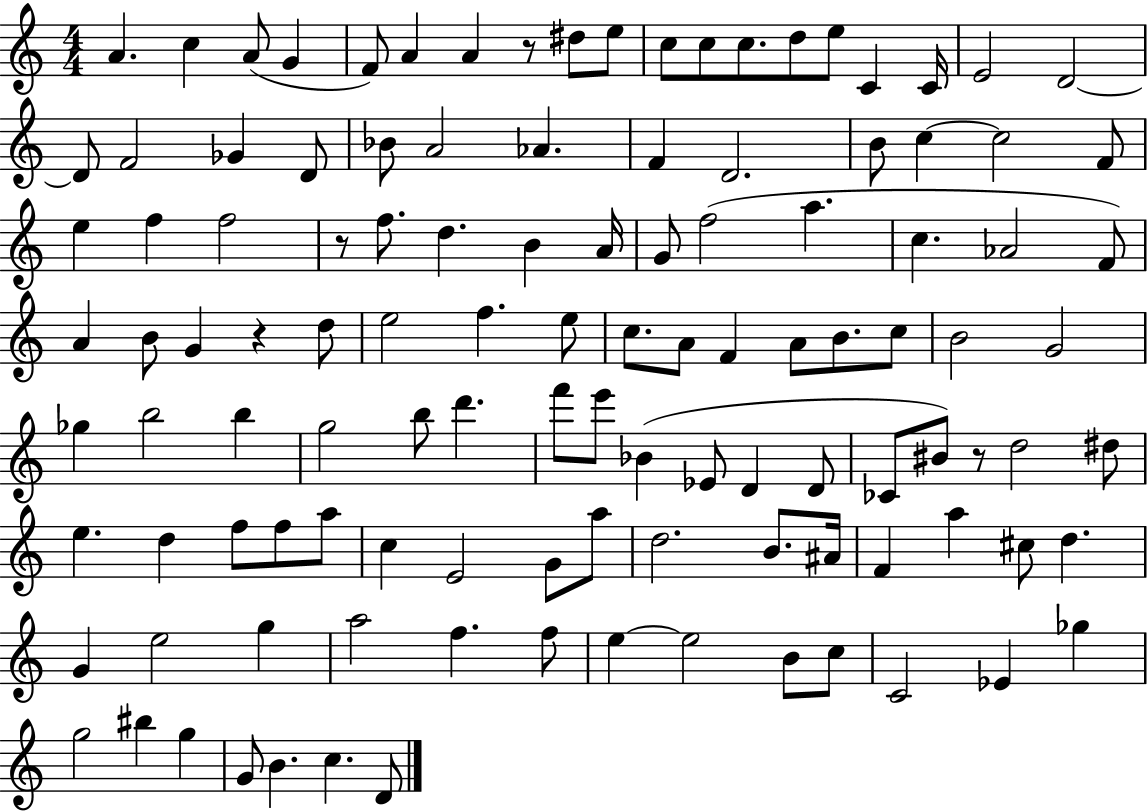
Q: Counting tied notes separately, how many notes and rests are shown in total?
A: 115